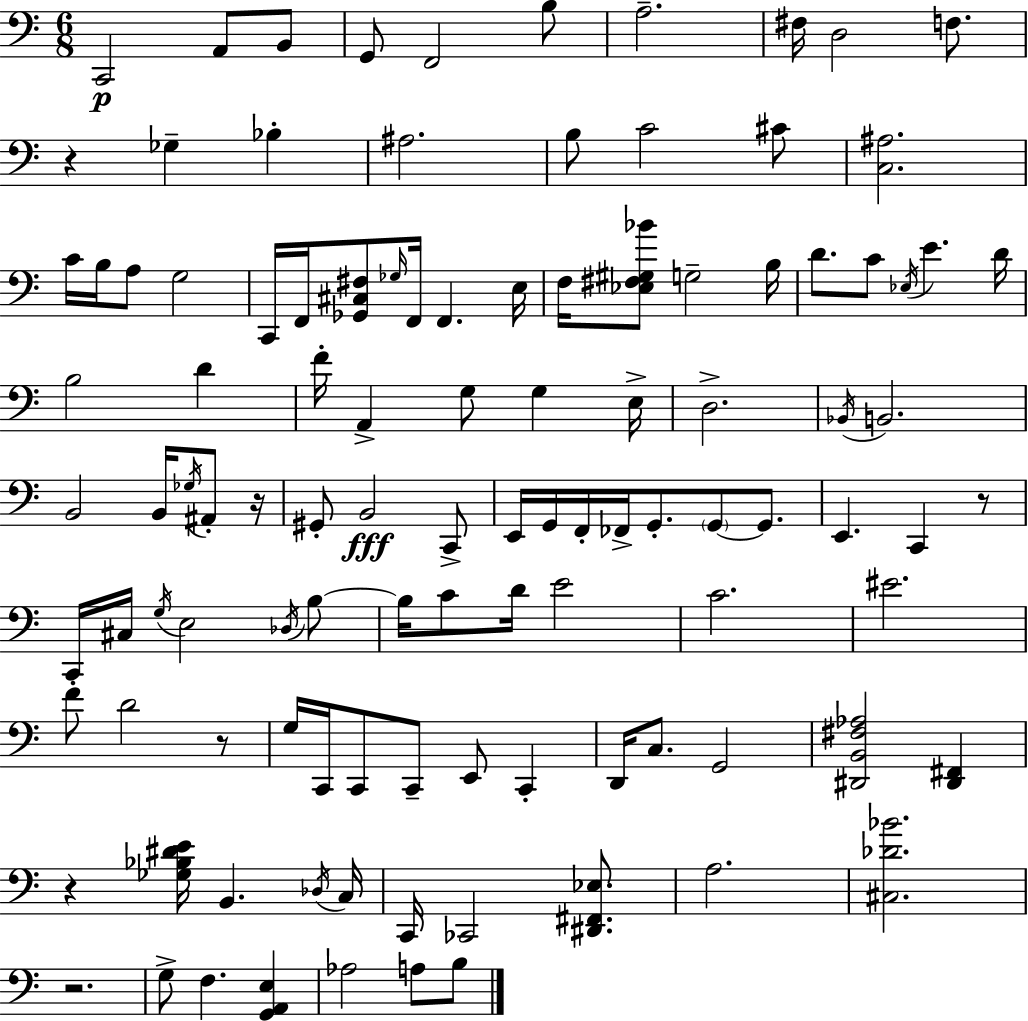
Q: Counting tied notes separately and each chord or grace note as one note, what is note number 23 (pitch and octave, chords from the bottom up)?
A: F2